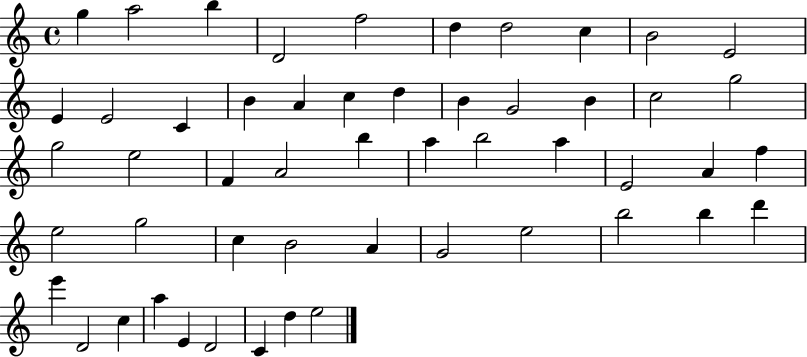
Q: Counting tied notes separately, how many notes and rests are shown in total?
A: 52